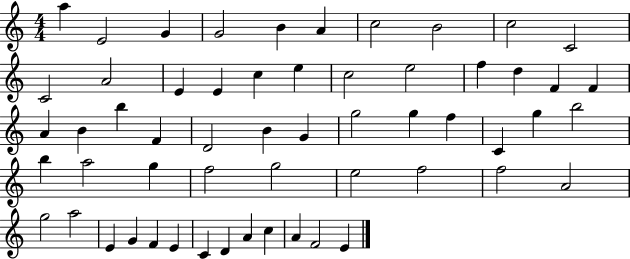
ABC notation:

X:1
T:
M:4/4
L:1/8
K:C
a2 E4 G2 | G4 B2 A2 | c4 B4 | c4 C4 |
C4 A4 | E2 E2 c2 e2 | c4 e4 | f2 d2 F2 F2 |
A2 B2 b2 F2 | D4 B2 G2 | g4 g2 f2 | C2 g2 b4 |
b2 a4 g2 | f4 g4 | e4 f4 | f4 A4 |
g4 a4 | E2 G2 F2 E2 | C2 D2 A2 c2 | A2 F4 E2 |]